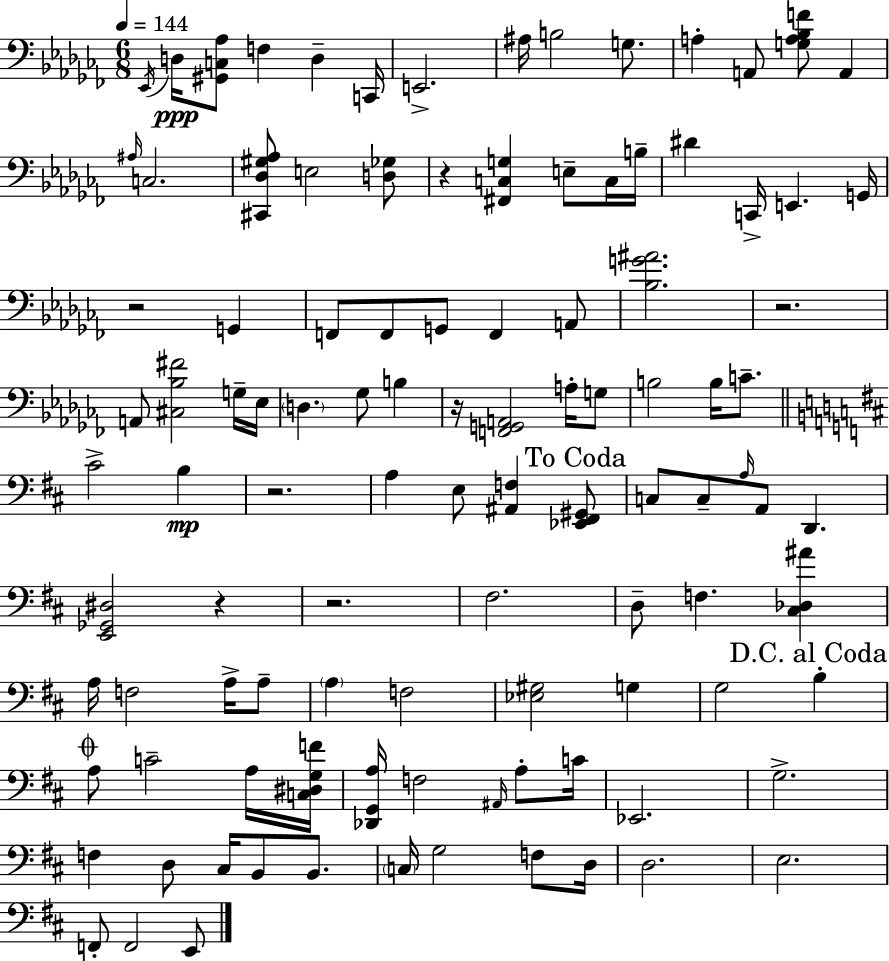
X:1
T:
M:6/8
L:1/8
Q:1/4=144
K:Abm clef=bass
{/E,,/2} !ppp!=D,/2 [^G,,=C,A,] =F,2 !tenuto!=D,2 =C,,/2 | !accent!=E,,6 | ^A,/2 =B,4 =G,3/2 | .=A,2 =A,, [=G,=A,B,=F] =A,,2 |
{^A,/2} =C,6 | [^C,,D,^G,A,] =E,4 [=D,_G,] | z2 [^F,,=C,=G,]2 !tenuto!=E, =C,/2 !tenuto!=B,/2 | ^D2 !accent!=C,,/2 =E,,3 =G,,/2 |
z4 =G,,2 | =F,, =F,, =G,, =F,,2 =A,, | [B,=G^A]6 | z6 |
=A,, [^C,B,^F]4 !tenuto!=G,/2 E,/2 | =D,3 G, =B,2 | z/2 [=F,,=G,,=A,,]4 .=A,/2 =G, | =B,4 =B,/2 !tenuto!=C3/2 ||
K:D clef=bass
!accent!C4 !mp!B,2 | z6 | A,2 E, [^A,,=F,]2 [_E,,^F,,^G,,] "^To Coda"| =C, !tenuto!=C, {A,/2} A,, D,,3 |
[E,,_G,,^D,]4 z2 | z6 | F,6 | !tenuto!D, =F,3 [C,_D,^A]2 |
A,/2 =F,4 !accent!A,/2 !tenuto!A, | A,2 =F,4 | [_E,^G,]4 =G,2 | G,4 .B,2 "^D.C. al Coda"|
!coda!A, !tenuto!=C4 A,/2 [=C,^D,G,=F]/2 | [_D,,G,,A,]/2 =F,4 {^A,,/2} .=A, =C/2 | _E,,6 | !accent!G,6 |
=F,2 D, C,/2 B,, B,,3/2 | =C,/2 G,4 =F, D,/2 | D,6 | E,6 |
.=F,, =F,,4 E,, |]